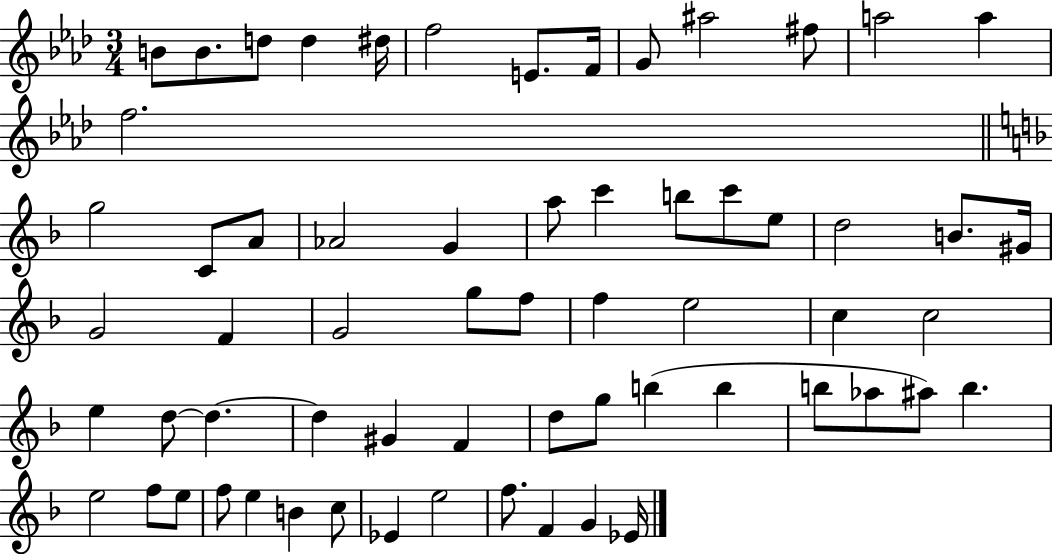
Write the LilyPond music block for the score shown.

{
  \clef treble
  \numericTimeSignature
  \time 3/4
  \key aes \major
  b'8 b'8. d''8 d''4 dis''16 | f''2 e'8. f'16 | g'8 ais''2 fis''8 | a''2 a''4 | \break f''2. | \bar "||" \break \key f \major g''2 c'8 a'8 | aes'2 g'4 | a''8 c'''4 b''8 c'''8 e''8 | d''2 b'8. gis'16 | \break g'2 f'4 | g'2 g''8 f''8 | f''4 e''2 | c''4 c''2 | \break e''4 d''8~ d''4.~ | d''4 gis'4 f'4 | d''8 g''8 b''4( b''4 | b''8 aes''8 ais''8) b''4. | \break e''2 f''8 e''8 | f''8 e''4 b'4 c''8 | ees'4 e''2 | f''8. f'4 g'4 ees'16 | \break \bar "|."
}